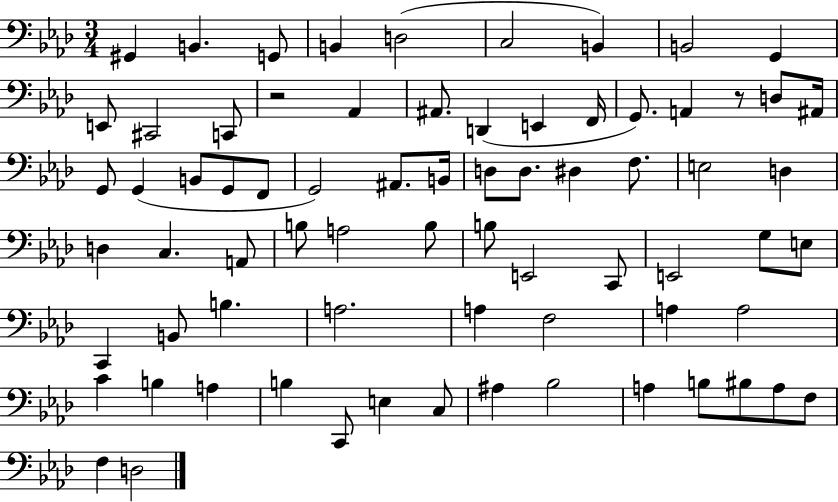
{
  \clef bass
  \numericTimeSignature
  \time 3/4
  \key aes \major
  gis,4 b,4. g,8 | b,4 d2( | c2 b,4) | b,2 g,4 | \break e,8 cis,2 c,8 | r2 aes,4 | ais,8. d,4( e,4 f,16 | g,8.) a,4 r8 d8 ais,16 | \break g,8 g,4( b,8 g,8 f,8 | g,2) ais,8. b,16 | d8 d8. dis4 f8. | e2 d4 | \break d4 c4. a,8 | b8 a2 b8 | b8 e,2 c,8 | e,2 g8 e8 | \break c,4 b,8 b4. | a2. | a4 f2 | a4 a2 | \break c'4 b4 a4 | b4 c,8 e4 c8 | ais4 bes2 | a4 b8 bis8 a8 f8 | \break f4 d2 | \bar "|."
}